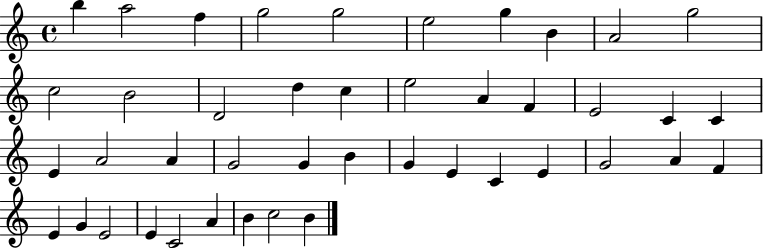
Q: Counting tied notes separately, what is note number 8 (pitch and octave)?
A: B4